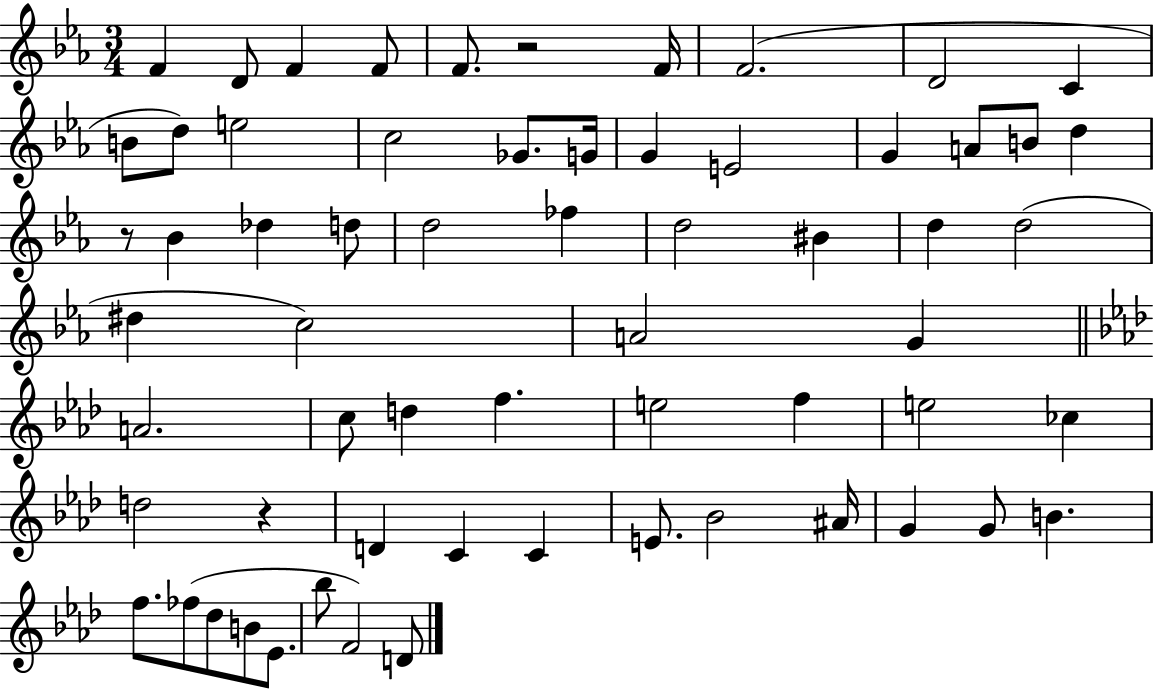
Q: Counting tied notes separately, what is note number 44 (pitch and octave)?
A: D4